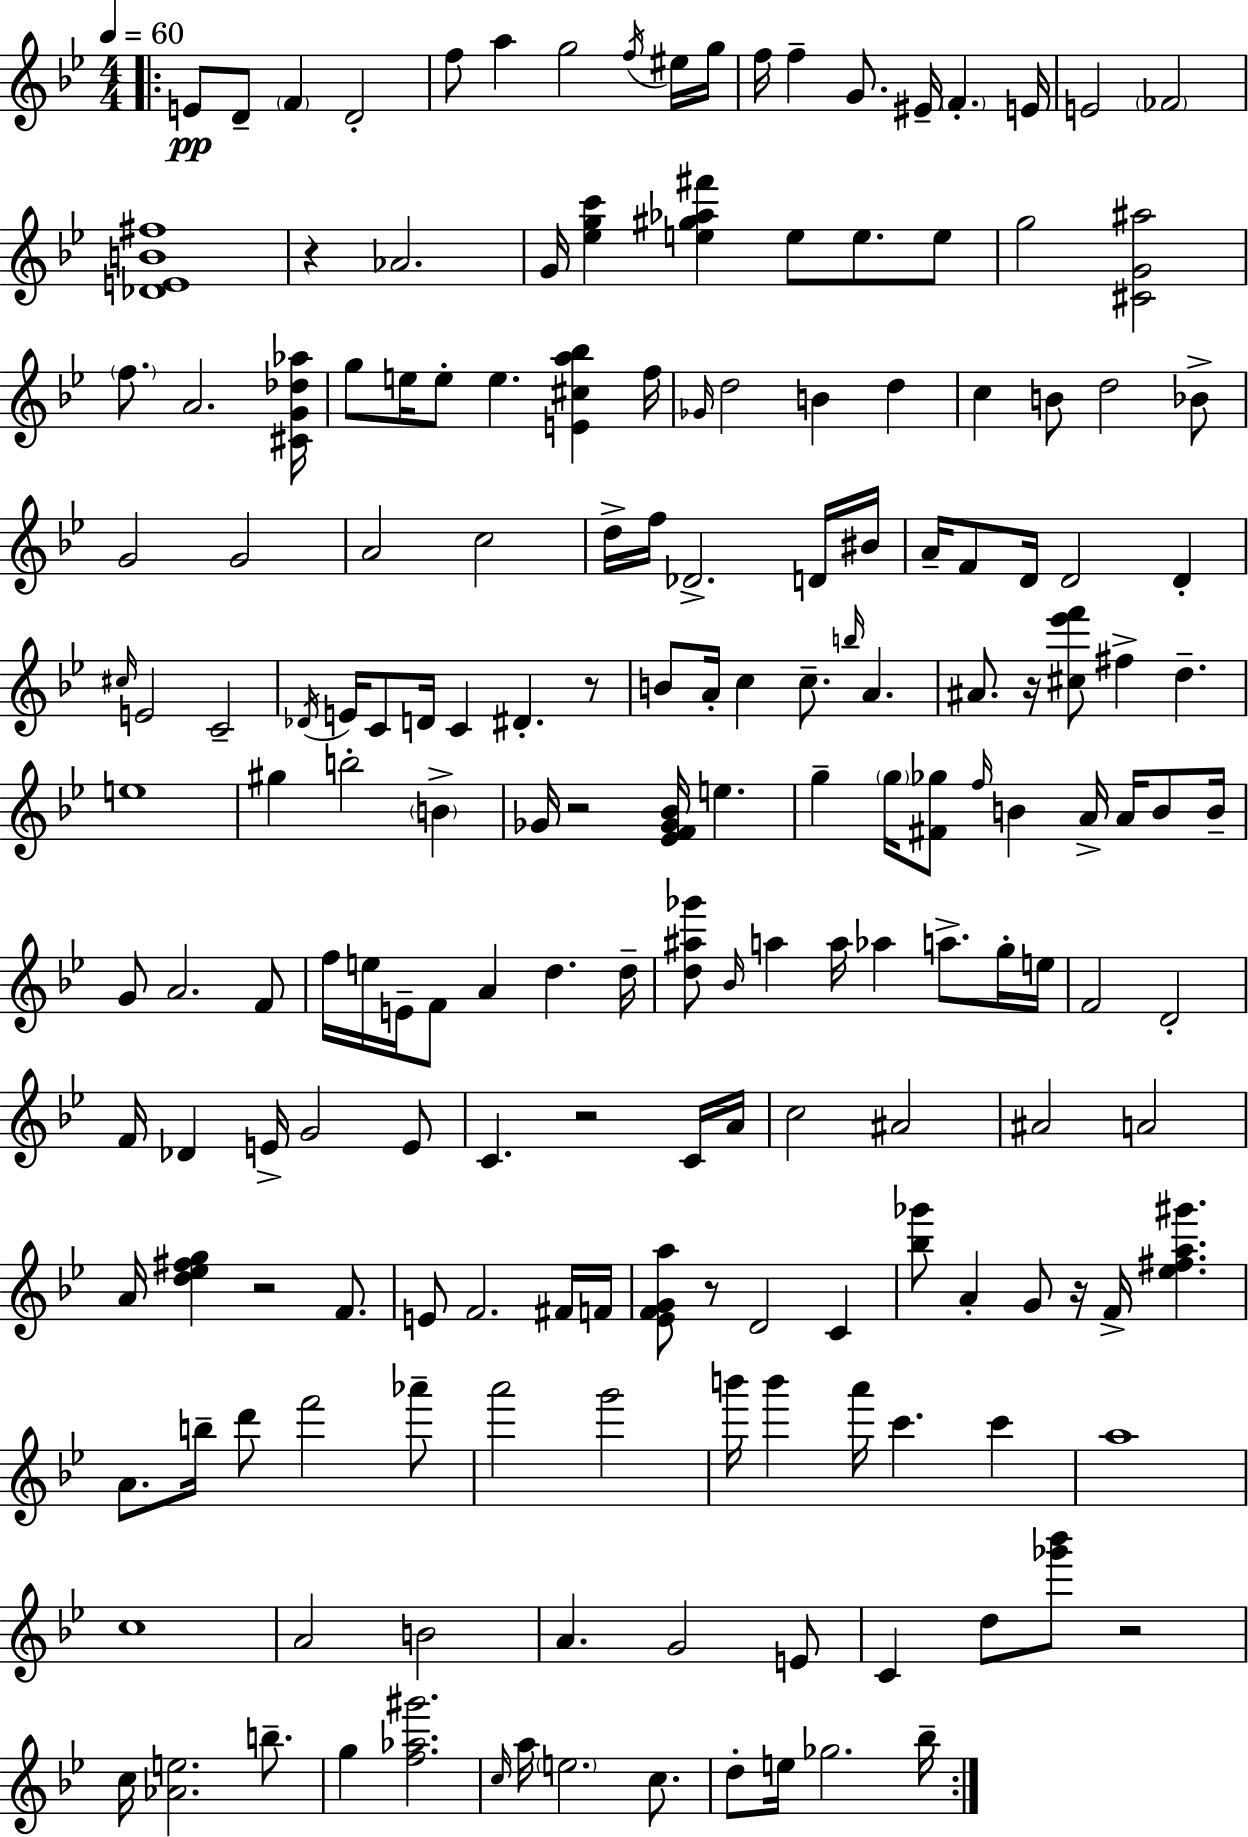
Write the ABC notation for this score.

X:1
T:
M:4/4
L:1/8
Q:1/4=60
K:Gm
|: !pp!=E !tenuto!D F2 .D4 | f a2 g4 {/f/2} ^e/2 g/2 | f/2 !tenuto!f2 G3/2 !tenuto!^E/2 .F3 =E/2 | =E4 _F4 |
[_D=E=B^f]8 | z2 _A6 | G/2 [egc']2 [=e^g_a^f']2 =e =e3/2 =e | g4 [^CG^a]4 |
f3/2 A6 [^CG_d_a]/2 | g =e/2 .=e =e3 [=E^cab]2 f/2 | {_G/2} d4 =B2 d2 | c2 =B d4 !accent!_B |
G4 G4 | A4 c4 | !accent!d/2 f/2 !accent!_D6 =D/2 ^B/2 | !tenuto!A/2 F D/2 D4 .D2 |
{^c/2} =E4 !tenuto!=C4 | {/_D/2} =E/2 C =D/2 C2 .^D3 z | =B .A/2 c2 !tenuto!c3/2 {=b/2} A3 | ^A3/2 z/2 [^ce'f'] !accent!^f2 !tenuto!d3 |
=e8 | ^g2 .=b4 !accent!=B2 | _G/2 z4 [EF_GB]/2 =e3 | !tenuto!g2 g/2 [^F_g] {=f/2} =B2 !accent!A/2 A/2 =B !tenuto!=B/2 |
G A6 F | f/2 =e/2 !tenuto!=E/2 F A2 d3 !tenuto!d/2 | [d^a_g'] {B/2} =a2 =a/2 _a2 !accent!=a3/2 .=g/2 =e/2 | F4 .D4 |
F/2 _D2 !accent!=E/2 G4 =E | C3 z4 C/2 A/2 | c4 ^A4 | ^A4 =A4 |
A/2 [de^fg]2 z4 =F3/2 | =E F6 ^F/2 =F/2 | [EFGa] z D4 C2 | [b_g'] .A2 =G z/2 !accent!F/2 [e^fa^g']3 |
A3/2 !tenuto!=b/2 d' f'4 !tenuto!_a' | a'4 g'4 | =b'/2 =b'2 a'/2 c'3 c'2 | a8 |
c8 | A4 =B4 | A3 G4 =E | C2 d [_g'b'] z4 |
c/2 [_A=e]6 !tenuto!=b3/2 | g2 [f_a^g']6 | {c/2} a/2 =e6 c3/2 | .d =e/2 _g6 !tenuto!b/2 :|